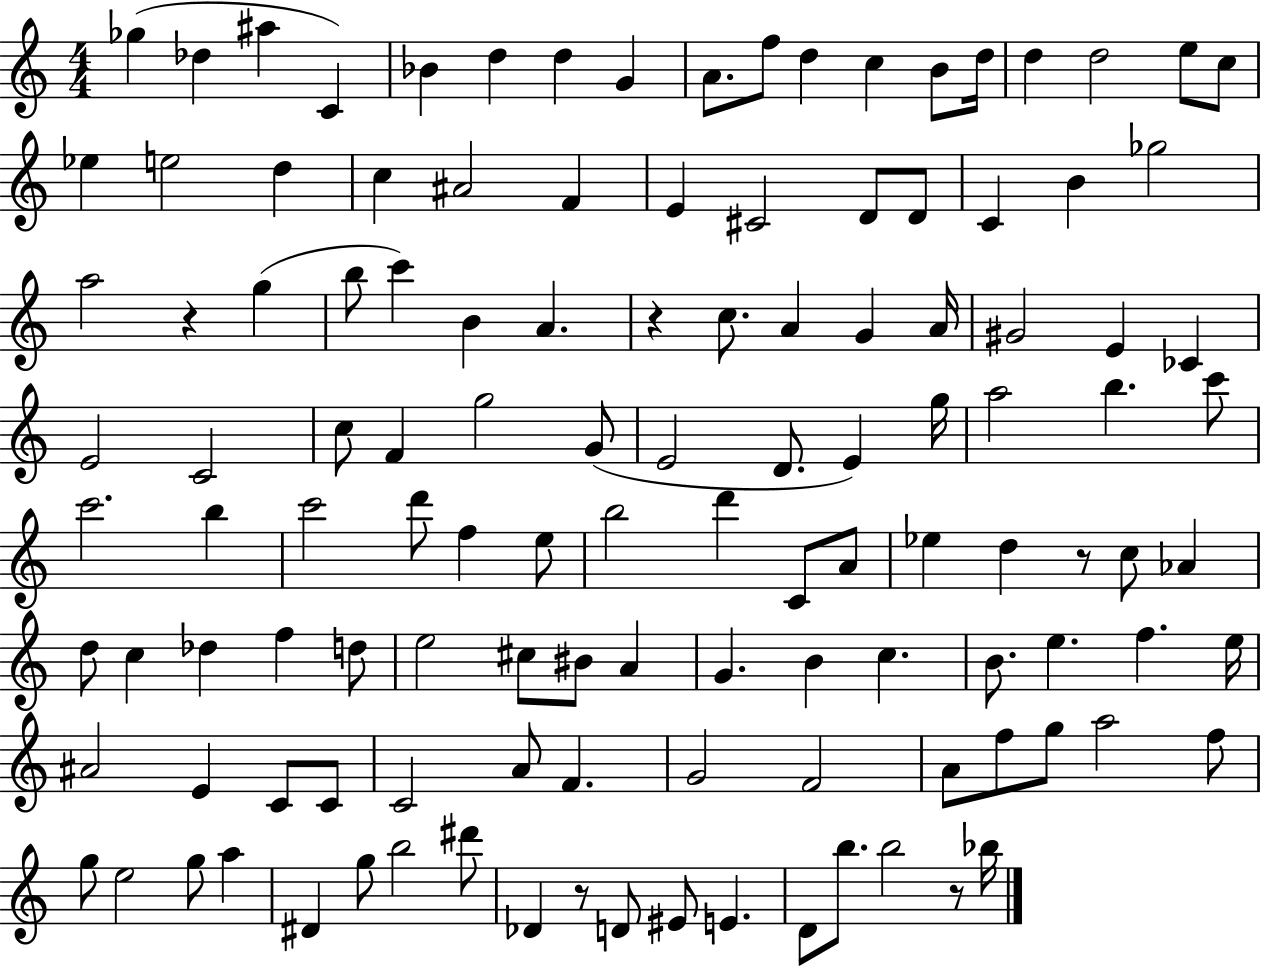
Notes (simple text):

Gb5/q Db5/q A#5/q C4/q Bb4/q D5/q D5/q G4/q A4/e. F5/e D5/q C5/q B4/e D5/s D5/q D5/h E5/e C5/e Eb5/q E5/h D5/q C5/q A#4/h F4/q E4/q C#4/h D4/e D4/e C4/q B4/q Gb5/h A5/h R/q G5/q B5/e C6/q B4/q A4/q. R/q C5/e. A4/q G4/q A4/s G#4/h E4/q Cb4/q E4/h C4/h C5/e F4/q G5/h G4/e E4/h D4/e. E4/q G5/s A5/h B5/q. C6/e C6/h. B5/q C6/h D6/e F5/q E5/e B5/h D6/q C4/e A4/e Eb5/q D5/q R/e C5/e Ab4/q D5/e C5/q Db5/q F5/q D5/e E5/h C#5/e B#4/e A4/q G4/q. B4/q C5/q. B4/e. E5/q. F5/q. E5/s A#4/h E4/q C4/e C4/e C4/h A4/e F4/q. G4/h F4/h A4/e F5/e G5/e A5/h F5/e G5/e E5/h G5/e A5/q D#4/q G5/e B5/h D#6/e Db4/q R/e D4/e E#4/e E4/q. D4/e B5/e. B5/h R/e Bb5/s